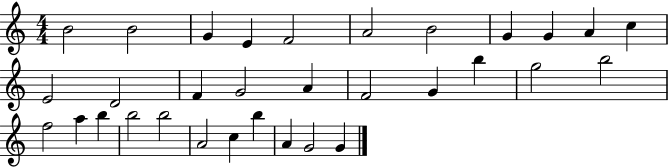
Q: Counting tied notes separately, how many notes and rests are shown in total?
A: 32